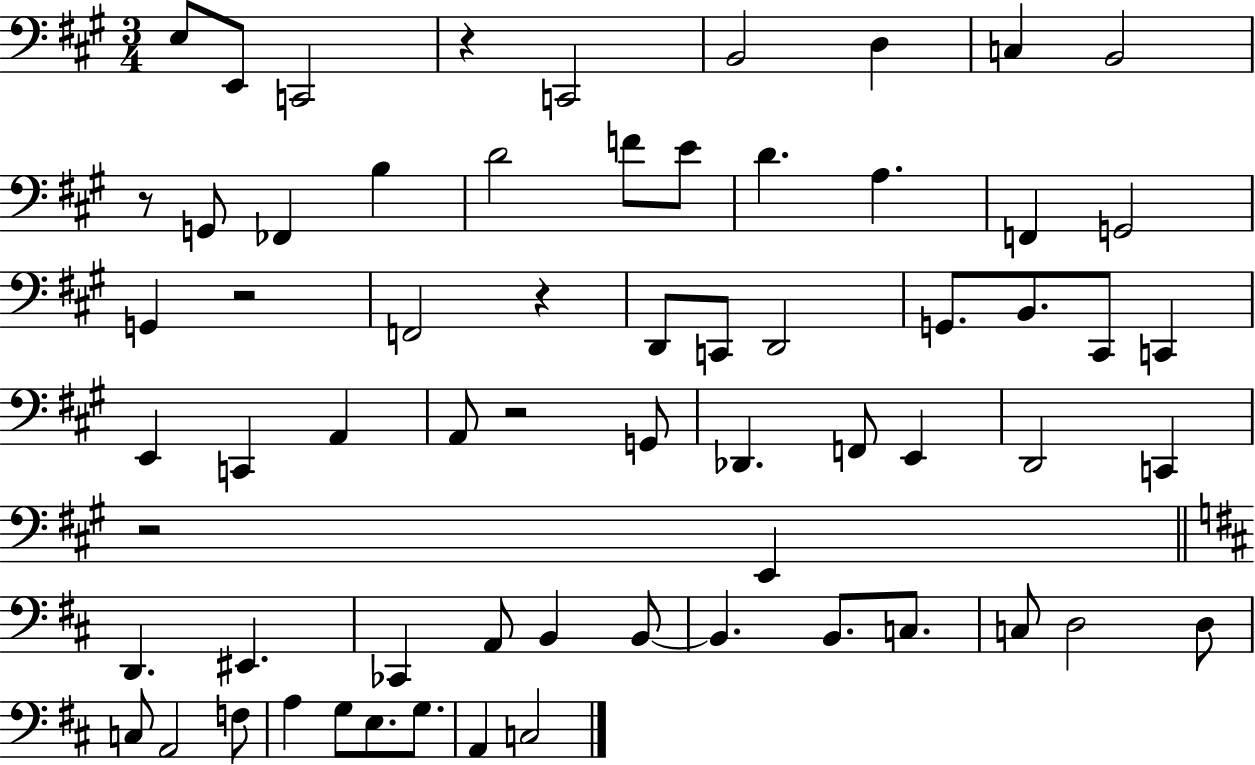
E3/e E2/e C2/h R/q C2/h B2/h D3/q C3/q B2/h R/e G2/e Fb2/q B3/q D4/h F4/e E4/e D4/q. A3/q. F2/q G2/h G2/q R/h F2/h R/q D2/e C2/e D2/h G2/e. B2/e. C#2/e C2/q E2/q C2/q A2/q A2/e R/h G2/e Db2/q. F2/e E2/q D2/h C2/q R/h E2/q D2/q. E#2/q. Cb2/q A2/e B2/q B2/e B2/q. B2/e. C3/e. C3/e D3/h D3/e C3/e A2/h F3/e A3/q G3/e E3/e. G3/e. A2/q C3/h